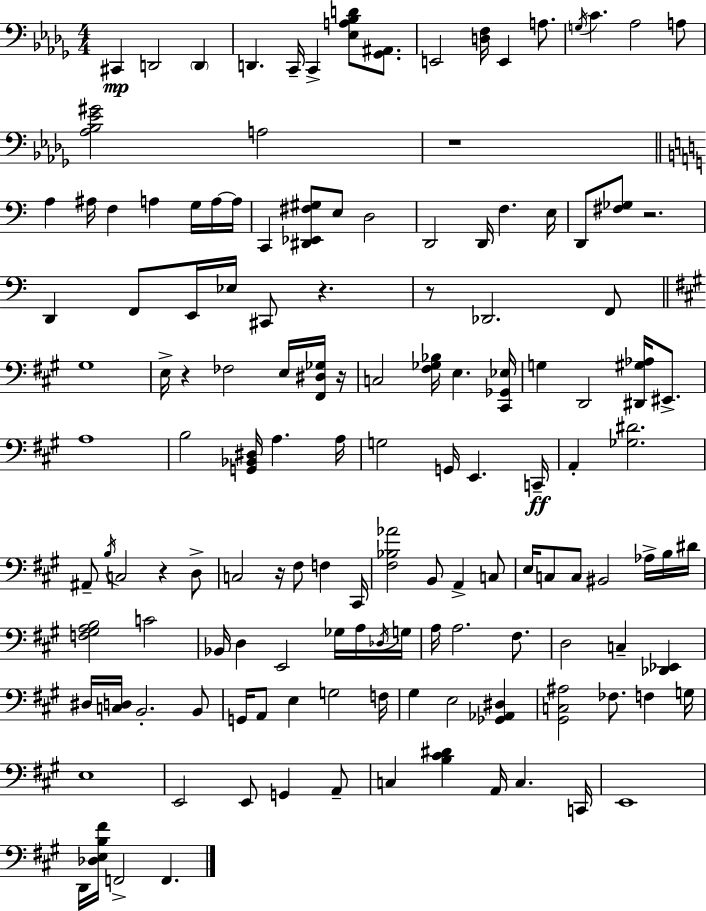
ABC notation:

X:1
T:
M:4/4
L:1/8
K:Bbm clef=bass
!mp!^C,,2 =D,,4 =D,,2 | =D,,3 !tenuto!C,,/2 !accent!C,,2 [E,=A,B,=D] [G,,^A,,]3/2 | =E,,4 [=D,F,]/2 =E,,2 =A,3/2 | {/=G,/2} C3 A,4 =A, |
[A,B,E^G]4 =A,4 | z8 ||
K:C clef=bass
A,2 ^A,/2 F,2 =A,2 G,/2 =A,/2- =A,/2 | C,,2 [^D,,_E,,^F,^G,] =E, =D,4 | D,,4 D,,/2 F,3 E,/2 | D,, [^F,_G,] z6 |
D,,2 F,, E,,/2 _E,/2 ^C,, z3 | z _D,,6 F,, ||
K:A clef=bass
G,8 | !accent!E,/2 z2 _F,4 E,/2 [^F,,^D,_G,]/2 z/2 | =C,4 [F,_G,_B,]/2 E,3 [^C,,_G,,_E,]/2 | =G,2 D,,4 [^D,,^G,_A,]/2 !accent!^E,,3/2 |
A,8 | B,4 [=G,,_B,,^D,]/2 A,3 A,/2 | =G,4 =G,,/2 E,,3 !ff!!tenuto!=C,,/2 | .A,,2 [_G,^D]6 |
!tenuto!^A,, {/B,/2} =C,4 z2 !accent!D, | =C,4 z/2 F, =F,2 ^C,,/2 | [F,_B,_A]4 =B,, !accent!=A,,2 =C, | E,/2 =C, =C, ^B,,4 !accent!_A,/2 =B,/2 ^D/2 |
[=F,G,A,B,]4 =C4 | _B,,/2 D,2 E,,4 _G,/2 A,/2 {/_D,/2} =G,/2 | A,/2 A,6 F,3/2 | D,4 !tenuto!=C,2 [_D,,_E,,]2 |
^D,/2 [=C,=D,]/2 .B,,6 B,, | =G,,/2 A,, E,2 =G,4 =F,/2 | G,2 E,4 [_G,,_A,,^D,]2 | [G,,=C,^A,]4 _F,3/2 =F,2 =G,/2 |
E,8 | E,,4 E,, =G,,2 !tenuto!A,, | =C,2 [B,^C^D]2 A,,/2 =C,3 =C,,/2 | E,,8 |
D,,/2 [_D,E,B,F]/2 !accent!=F,,4 =F,,3 |]